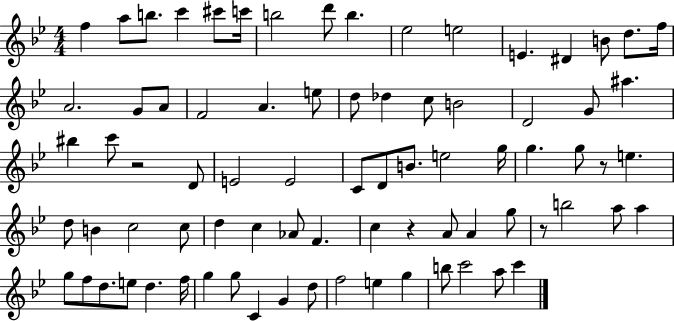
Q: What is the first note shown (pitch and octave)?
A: F5